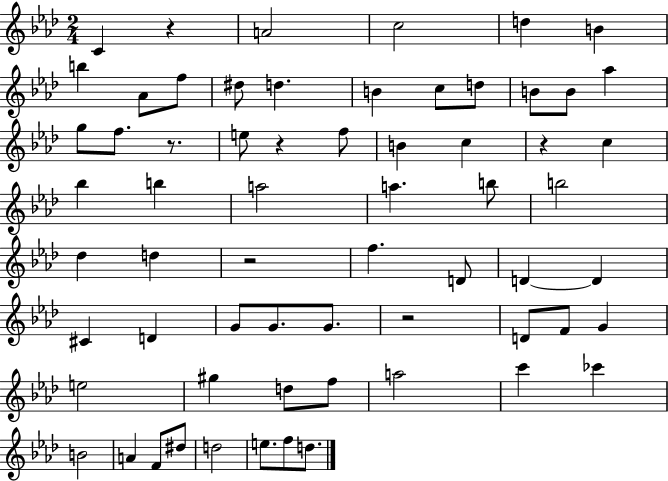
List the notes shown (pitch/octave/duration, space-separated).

C4/q R/q A4/h C5/h D5/q B4/q B5/q Ab4/e F5/e D#5/e D5/q. B4/q C5/e D5/e B4/e B4/e Ab5/q G5/e F5/e. R/e. E5/e R/q F5/e B4/q C5/q R/q C5/q Bb5/q B5/q A5/h A5/q. B5/e B5/h Db5/q D5/q R/h F5/q. D4/e D4/q D4/q C#4/q D4/q G4/e G4/e. G4/e. R/h D4/e F4/e G4/q E5/h G#5/q D5/e F5/e A5/h C6/q Cb6/q B4/h A4/q F4/e D#5/e D5/h E5/e. F5/e D5/e.